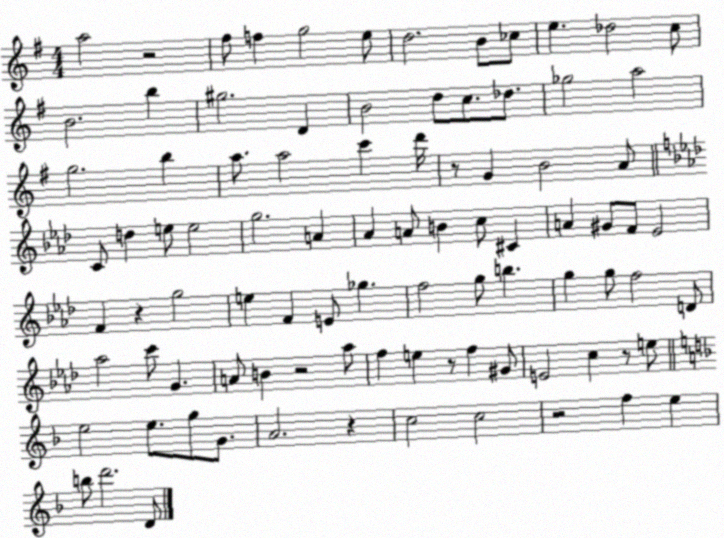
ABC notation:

X:1
T:
M:4/4
L:1/8
K:G
a4 z4 | f =f2 g4 e | d6 B _c | e3 _d4 c |
B6 b2 | ^g6 D2 | B4 d c3/2 _d3/2 | _g4 a4 |
g6 b2 | a3/2 a4 c'2 d'/2 | z G2 B4 A ||
K:Ab
C =d2 =e =e4 | g6 =A2 | A2 =A =B2 c ^C2 | =A2 ^G F E4 |
F2 z2 g4 | =e2 F2 =E _g3 | f4 g =b3 | g2 g f4 =D |
a4 c' G3 | =A =B2 z4 _a | f2 =e2 z f2 ^G | =E4 c2 z =e ||
K:F
e4 e3/2 g G3/2 | A6 z2 | c4 c4 | z4 f2 e2 |
=b d'6 D |]